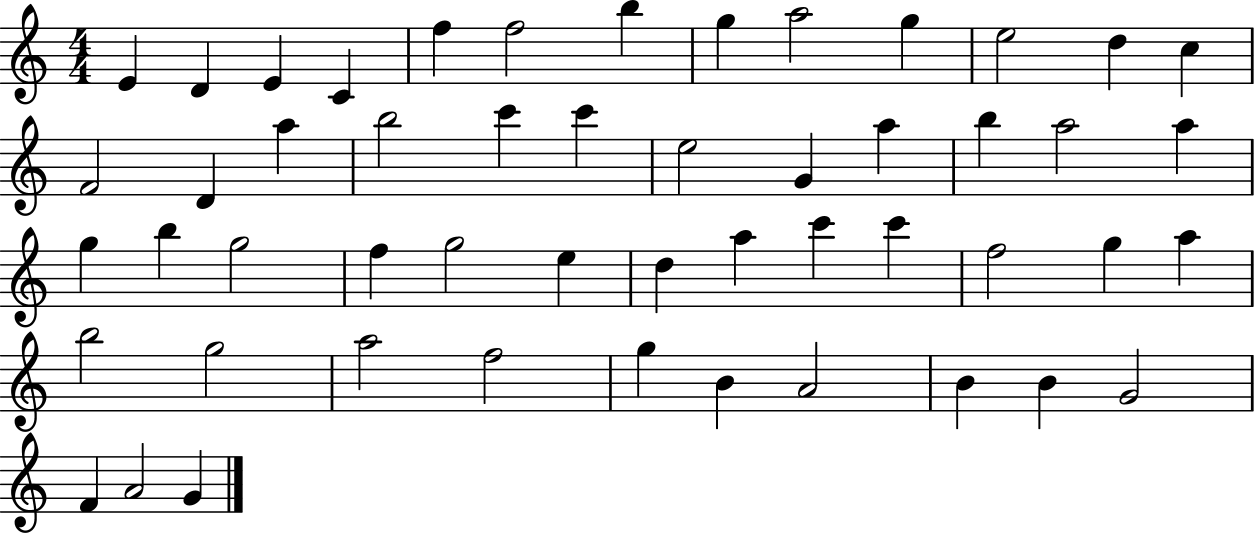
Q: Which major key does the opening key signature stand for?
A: C major